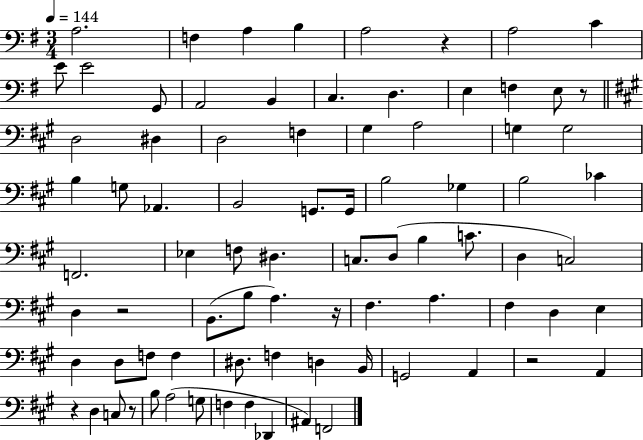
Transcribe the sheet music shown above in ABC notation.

X:1
T:
M:3/4
L:1/8
Q:1/4=144
K:G clef=bass
A,6 | =F,2 A,2 B,2 | A,4 z2 | A,4 C2 |
E E4 G,, | A,,4 B,,2 | C,3 D,3 | E,2 =F,2 E, z ||
K:A clef=bass
D,4 ^D,2 | D,4 =F,2 | G,2 A,4 | =G,2 =G,4 |
B,2 =G, _A,,3 | B,,4 =G,,3/2 =G,,/2 | B,4 _G,2 | B,4 _C2 |
=F,,6 | _E,2 =F, ^D,3 | =C,3/2 (D, B,2 =C3/2 | D,2 =C,4) |
D,2 z4 | (B,,3/2 B, A,3) z/2 | F,3 A,3 | F,2 D,2 E,2 |
D,2 D, =F, =F,2 | ^D,3/2 =F,2 =D,2 B,,/2 | =G,,4 A,,2 | z4 A,,2 |
z2 D,2 =C, z | B, (A,4 =G, | =F,2 =F,2 _D,,2 | ^A,,2) =F,,4 |]